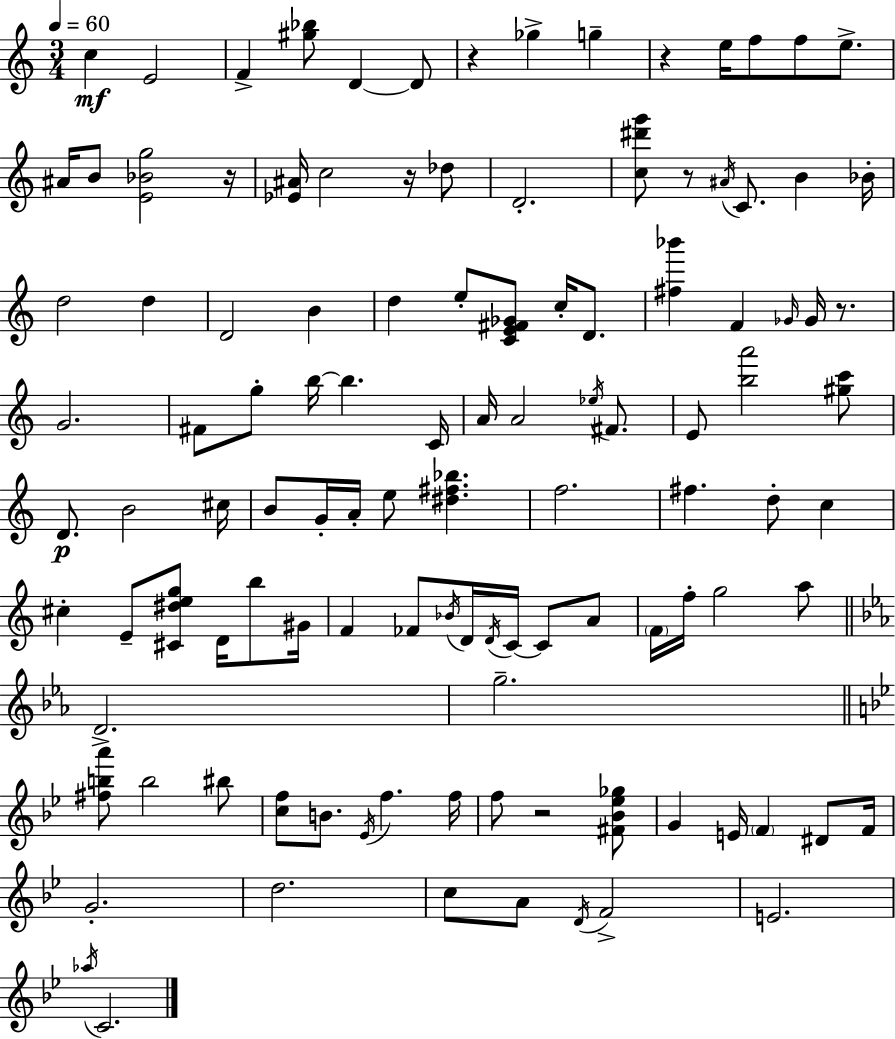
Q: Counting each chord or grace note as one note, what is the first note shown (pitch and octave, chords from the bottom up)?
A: C5